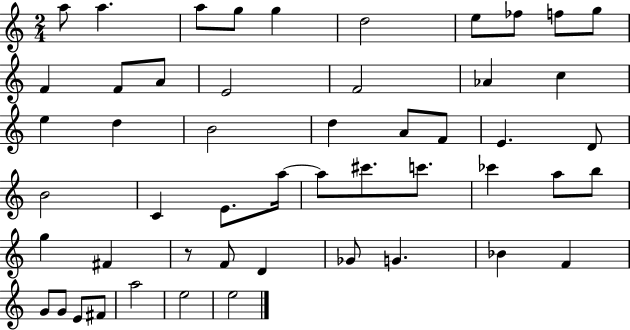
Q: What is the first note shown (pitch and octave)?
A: A5